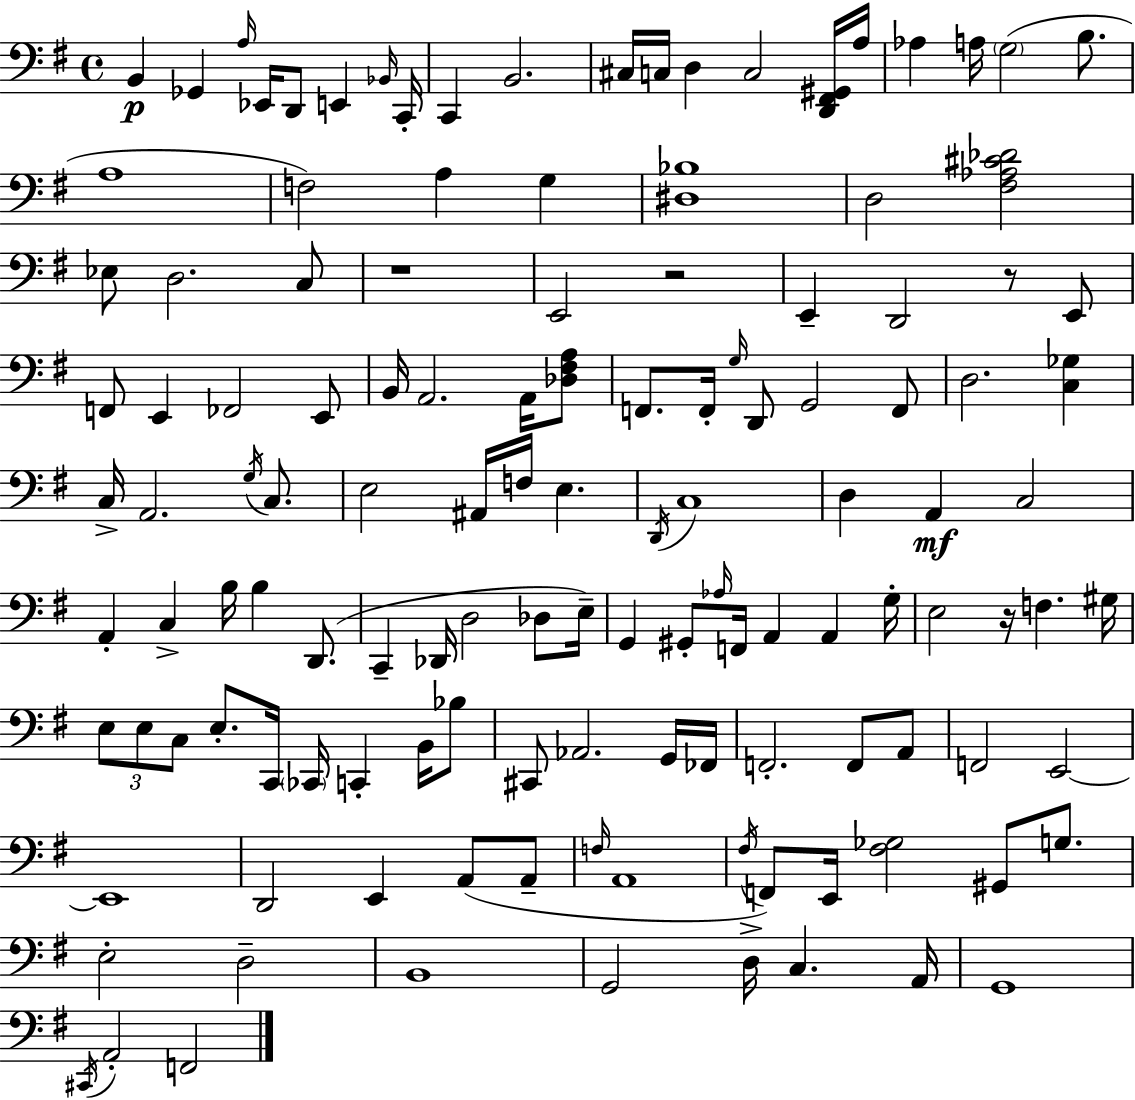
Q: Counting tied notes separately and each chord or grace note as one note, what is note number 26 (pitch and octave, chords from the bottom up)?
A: D3